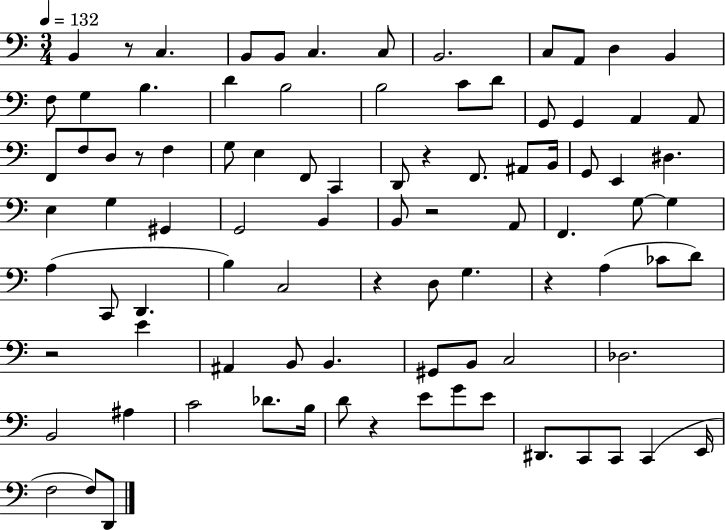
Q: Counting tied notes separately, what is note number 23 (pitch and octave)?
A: A2